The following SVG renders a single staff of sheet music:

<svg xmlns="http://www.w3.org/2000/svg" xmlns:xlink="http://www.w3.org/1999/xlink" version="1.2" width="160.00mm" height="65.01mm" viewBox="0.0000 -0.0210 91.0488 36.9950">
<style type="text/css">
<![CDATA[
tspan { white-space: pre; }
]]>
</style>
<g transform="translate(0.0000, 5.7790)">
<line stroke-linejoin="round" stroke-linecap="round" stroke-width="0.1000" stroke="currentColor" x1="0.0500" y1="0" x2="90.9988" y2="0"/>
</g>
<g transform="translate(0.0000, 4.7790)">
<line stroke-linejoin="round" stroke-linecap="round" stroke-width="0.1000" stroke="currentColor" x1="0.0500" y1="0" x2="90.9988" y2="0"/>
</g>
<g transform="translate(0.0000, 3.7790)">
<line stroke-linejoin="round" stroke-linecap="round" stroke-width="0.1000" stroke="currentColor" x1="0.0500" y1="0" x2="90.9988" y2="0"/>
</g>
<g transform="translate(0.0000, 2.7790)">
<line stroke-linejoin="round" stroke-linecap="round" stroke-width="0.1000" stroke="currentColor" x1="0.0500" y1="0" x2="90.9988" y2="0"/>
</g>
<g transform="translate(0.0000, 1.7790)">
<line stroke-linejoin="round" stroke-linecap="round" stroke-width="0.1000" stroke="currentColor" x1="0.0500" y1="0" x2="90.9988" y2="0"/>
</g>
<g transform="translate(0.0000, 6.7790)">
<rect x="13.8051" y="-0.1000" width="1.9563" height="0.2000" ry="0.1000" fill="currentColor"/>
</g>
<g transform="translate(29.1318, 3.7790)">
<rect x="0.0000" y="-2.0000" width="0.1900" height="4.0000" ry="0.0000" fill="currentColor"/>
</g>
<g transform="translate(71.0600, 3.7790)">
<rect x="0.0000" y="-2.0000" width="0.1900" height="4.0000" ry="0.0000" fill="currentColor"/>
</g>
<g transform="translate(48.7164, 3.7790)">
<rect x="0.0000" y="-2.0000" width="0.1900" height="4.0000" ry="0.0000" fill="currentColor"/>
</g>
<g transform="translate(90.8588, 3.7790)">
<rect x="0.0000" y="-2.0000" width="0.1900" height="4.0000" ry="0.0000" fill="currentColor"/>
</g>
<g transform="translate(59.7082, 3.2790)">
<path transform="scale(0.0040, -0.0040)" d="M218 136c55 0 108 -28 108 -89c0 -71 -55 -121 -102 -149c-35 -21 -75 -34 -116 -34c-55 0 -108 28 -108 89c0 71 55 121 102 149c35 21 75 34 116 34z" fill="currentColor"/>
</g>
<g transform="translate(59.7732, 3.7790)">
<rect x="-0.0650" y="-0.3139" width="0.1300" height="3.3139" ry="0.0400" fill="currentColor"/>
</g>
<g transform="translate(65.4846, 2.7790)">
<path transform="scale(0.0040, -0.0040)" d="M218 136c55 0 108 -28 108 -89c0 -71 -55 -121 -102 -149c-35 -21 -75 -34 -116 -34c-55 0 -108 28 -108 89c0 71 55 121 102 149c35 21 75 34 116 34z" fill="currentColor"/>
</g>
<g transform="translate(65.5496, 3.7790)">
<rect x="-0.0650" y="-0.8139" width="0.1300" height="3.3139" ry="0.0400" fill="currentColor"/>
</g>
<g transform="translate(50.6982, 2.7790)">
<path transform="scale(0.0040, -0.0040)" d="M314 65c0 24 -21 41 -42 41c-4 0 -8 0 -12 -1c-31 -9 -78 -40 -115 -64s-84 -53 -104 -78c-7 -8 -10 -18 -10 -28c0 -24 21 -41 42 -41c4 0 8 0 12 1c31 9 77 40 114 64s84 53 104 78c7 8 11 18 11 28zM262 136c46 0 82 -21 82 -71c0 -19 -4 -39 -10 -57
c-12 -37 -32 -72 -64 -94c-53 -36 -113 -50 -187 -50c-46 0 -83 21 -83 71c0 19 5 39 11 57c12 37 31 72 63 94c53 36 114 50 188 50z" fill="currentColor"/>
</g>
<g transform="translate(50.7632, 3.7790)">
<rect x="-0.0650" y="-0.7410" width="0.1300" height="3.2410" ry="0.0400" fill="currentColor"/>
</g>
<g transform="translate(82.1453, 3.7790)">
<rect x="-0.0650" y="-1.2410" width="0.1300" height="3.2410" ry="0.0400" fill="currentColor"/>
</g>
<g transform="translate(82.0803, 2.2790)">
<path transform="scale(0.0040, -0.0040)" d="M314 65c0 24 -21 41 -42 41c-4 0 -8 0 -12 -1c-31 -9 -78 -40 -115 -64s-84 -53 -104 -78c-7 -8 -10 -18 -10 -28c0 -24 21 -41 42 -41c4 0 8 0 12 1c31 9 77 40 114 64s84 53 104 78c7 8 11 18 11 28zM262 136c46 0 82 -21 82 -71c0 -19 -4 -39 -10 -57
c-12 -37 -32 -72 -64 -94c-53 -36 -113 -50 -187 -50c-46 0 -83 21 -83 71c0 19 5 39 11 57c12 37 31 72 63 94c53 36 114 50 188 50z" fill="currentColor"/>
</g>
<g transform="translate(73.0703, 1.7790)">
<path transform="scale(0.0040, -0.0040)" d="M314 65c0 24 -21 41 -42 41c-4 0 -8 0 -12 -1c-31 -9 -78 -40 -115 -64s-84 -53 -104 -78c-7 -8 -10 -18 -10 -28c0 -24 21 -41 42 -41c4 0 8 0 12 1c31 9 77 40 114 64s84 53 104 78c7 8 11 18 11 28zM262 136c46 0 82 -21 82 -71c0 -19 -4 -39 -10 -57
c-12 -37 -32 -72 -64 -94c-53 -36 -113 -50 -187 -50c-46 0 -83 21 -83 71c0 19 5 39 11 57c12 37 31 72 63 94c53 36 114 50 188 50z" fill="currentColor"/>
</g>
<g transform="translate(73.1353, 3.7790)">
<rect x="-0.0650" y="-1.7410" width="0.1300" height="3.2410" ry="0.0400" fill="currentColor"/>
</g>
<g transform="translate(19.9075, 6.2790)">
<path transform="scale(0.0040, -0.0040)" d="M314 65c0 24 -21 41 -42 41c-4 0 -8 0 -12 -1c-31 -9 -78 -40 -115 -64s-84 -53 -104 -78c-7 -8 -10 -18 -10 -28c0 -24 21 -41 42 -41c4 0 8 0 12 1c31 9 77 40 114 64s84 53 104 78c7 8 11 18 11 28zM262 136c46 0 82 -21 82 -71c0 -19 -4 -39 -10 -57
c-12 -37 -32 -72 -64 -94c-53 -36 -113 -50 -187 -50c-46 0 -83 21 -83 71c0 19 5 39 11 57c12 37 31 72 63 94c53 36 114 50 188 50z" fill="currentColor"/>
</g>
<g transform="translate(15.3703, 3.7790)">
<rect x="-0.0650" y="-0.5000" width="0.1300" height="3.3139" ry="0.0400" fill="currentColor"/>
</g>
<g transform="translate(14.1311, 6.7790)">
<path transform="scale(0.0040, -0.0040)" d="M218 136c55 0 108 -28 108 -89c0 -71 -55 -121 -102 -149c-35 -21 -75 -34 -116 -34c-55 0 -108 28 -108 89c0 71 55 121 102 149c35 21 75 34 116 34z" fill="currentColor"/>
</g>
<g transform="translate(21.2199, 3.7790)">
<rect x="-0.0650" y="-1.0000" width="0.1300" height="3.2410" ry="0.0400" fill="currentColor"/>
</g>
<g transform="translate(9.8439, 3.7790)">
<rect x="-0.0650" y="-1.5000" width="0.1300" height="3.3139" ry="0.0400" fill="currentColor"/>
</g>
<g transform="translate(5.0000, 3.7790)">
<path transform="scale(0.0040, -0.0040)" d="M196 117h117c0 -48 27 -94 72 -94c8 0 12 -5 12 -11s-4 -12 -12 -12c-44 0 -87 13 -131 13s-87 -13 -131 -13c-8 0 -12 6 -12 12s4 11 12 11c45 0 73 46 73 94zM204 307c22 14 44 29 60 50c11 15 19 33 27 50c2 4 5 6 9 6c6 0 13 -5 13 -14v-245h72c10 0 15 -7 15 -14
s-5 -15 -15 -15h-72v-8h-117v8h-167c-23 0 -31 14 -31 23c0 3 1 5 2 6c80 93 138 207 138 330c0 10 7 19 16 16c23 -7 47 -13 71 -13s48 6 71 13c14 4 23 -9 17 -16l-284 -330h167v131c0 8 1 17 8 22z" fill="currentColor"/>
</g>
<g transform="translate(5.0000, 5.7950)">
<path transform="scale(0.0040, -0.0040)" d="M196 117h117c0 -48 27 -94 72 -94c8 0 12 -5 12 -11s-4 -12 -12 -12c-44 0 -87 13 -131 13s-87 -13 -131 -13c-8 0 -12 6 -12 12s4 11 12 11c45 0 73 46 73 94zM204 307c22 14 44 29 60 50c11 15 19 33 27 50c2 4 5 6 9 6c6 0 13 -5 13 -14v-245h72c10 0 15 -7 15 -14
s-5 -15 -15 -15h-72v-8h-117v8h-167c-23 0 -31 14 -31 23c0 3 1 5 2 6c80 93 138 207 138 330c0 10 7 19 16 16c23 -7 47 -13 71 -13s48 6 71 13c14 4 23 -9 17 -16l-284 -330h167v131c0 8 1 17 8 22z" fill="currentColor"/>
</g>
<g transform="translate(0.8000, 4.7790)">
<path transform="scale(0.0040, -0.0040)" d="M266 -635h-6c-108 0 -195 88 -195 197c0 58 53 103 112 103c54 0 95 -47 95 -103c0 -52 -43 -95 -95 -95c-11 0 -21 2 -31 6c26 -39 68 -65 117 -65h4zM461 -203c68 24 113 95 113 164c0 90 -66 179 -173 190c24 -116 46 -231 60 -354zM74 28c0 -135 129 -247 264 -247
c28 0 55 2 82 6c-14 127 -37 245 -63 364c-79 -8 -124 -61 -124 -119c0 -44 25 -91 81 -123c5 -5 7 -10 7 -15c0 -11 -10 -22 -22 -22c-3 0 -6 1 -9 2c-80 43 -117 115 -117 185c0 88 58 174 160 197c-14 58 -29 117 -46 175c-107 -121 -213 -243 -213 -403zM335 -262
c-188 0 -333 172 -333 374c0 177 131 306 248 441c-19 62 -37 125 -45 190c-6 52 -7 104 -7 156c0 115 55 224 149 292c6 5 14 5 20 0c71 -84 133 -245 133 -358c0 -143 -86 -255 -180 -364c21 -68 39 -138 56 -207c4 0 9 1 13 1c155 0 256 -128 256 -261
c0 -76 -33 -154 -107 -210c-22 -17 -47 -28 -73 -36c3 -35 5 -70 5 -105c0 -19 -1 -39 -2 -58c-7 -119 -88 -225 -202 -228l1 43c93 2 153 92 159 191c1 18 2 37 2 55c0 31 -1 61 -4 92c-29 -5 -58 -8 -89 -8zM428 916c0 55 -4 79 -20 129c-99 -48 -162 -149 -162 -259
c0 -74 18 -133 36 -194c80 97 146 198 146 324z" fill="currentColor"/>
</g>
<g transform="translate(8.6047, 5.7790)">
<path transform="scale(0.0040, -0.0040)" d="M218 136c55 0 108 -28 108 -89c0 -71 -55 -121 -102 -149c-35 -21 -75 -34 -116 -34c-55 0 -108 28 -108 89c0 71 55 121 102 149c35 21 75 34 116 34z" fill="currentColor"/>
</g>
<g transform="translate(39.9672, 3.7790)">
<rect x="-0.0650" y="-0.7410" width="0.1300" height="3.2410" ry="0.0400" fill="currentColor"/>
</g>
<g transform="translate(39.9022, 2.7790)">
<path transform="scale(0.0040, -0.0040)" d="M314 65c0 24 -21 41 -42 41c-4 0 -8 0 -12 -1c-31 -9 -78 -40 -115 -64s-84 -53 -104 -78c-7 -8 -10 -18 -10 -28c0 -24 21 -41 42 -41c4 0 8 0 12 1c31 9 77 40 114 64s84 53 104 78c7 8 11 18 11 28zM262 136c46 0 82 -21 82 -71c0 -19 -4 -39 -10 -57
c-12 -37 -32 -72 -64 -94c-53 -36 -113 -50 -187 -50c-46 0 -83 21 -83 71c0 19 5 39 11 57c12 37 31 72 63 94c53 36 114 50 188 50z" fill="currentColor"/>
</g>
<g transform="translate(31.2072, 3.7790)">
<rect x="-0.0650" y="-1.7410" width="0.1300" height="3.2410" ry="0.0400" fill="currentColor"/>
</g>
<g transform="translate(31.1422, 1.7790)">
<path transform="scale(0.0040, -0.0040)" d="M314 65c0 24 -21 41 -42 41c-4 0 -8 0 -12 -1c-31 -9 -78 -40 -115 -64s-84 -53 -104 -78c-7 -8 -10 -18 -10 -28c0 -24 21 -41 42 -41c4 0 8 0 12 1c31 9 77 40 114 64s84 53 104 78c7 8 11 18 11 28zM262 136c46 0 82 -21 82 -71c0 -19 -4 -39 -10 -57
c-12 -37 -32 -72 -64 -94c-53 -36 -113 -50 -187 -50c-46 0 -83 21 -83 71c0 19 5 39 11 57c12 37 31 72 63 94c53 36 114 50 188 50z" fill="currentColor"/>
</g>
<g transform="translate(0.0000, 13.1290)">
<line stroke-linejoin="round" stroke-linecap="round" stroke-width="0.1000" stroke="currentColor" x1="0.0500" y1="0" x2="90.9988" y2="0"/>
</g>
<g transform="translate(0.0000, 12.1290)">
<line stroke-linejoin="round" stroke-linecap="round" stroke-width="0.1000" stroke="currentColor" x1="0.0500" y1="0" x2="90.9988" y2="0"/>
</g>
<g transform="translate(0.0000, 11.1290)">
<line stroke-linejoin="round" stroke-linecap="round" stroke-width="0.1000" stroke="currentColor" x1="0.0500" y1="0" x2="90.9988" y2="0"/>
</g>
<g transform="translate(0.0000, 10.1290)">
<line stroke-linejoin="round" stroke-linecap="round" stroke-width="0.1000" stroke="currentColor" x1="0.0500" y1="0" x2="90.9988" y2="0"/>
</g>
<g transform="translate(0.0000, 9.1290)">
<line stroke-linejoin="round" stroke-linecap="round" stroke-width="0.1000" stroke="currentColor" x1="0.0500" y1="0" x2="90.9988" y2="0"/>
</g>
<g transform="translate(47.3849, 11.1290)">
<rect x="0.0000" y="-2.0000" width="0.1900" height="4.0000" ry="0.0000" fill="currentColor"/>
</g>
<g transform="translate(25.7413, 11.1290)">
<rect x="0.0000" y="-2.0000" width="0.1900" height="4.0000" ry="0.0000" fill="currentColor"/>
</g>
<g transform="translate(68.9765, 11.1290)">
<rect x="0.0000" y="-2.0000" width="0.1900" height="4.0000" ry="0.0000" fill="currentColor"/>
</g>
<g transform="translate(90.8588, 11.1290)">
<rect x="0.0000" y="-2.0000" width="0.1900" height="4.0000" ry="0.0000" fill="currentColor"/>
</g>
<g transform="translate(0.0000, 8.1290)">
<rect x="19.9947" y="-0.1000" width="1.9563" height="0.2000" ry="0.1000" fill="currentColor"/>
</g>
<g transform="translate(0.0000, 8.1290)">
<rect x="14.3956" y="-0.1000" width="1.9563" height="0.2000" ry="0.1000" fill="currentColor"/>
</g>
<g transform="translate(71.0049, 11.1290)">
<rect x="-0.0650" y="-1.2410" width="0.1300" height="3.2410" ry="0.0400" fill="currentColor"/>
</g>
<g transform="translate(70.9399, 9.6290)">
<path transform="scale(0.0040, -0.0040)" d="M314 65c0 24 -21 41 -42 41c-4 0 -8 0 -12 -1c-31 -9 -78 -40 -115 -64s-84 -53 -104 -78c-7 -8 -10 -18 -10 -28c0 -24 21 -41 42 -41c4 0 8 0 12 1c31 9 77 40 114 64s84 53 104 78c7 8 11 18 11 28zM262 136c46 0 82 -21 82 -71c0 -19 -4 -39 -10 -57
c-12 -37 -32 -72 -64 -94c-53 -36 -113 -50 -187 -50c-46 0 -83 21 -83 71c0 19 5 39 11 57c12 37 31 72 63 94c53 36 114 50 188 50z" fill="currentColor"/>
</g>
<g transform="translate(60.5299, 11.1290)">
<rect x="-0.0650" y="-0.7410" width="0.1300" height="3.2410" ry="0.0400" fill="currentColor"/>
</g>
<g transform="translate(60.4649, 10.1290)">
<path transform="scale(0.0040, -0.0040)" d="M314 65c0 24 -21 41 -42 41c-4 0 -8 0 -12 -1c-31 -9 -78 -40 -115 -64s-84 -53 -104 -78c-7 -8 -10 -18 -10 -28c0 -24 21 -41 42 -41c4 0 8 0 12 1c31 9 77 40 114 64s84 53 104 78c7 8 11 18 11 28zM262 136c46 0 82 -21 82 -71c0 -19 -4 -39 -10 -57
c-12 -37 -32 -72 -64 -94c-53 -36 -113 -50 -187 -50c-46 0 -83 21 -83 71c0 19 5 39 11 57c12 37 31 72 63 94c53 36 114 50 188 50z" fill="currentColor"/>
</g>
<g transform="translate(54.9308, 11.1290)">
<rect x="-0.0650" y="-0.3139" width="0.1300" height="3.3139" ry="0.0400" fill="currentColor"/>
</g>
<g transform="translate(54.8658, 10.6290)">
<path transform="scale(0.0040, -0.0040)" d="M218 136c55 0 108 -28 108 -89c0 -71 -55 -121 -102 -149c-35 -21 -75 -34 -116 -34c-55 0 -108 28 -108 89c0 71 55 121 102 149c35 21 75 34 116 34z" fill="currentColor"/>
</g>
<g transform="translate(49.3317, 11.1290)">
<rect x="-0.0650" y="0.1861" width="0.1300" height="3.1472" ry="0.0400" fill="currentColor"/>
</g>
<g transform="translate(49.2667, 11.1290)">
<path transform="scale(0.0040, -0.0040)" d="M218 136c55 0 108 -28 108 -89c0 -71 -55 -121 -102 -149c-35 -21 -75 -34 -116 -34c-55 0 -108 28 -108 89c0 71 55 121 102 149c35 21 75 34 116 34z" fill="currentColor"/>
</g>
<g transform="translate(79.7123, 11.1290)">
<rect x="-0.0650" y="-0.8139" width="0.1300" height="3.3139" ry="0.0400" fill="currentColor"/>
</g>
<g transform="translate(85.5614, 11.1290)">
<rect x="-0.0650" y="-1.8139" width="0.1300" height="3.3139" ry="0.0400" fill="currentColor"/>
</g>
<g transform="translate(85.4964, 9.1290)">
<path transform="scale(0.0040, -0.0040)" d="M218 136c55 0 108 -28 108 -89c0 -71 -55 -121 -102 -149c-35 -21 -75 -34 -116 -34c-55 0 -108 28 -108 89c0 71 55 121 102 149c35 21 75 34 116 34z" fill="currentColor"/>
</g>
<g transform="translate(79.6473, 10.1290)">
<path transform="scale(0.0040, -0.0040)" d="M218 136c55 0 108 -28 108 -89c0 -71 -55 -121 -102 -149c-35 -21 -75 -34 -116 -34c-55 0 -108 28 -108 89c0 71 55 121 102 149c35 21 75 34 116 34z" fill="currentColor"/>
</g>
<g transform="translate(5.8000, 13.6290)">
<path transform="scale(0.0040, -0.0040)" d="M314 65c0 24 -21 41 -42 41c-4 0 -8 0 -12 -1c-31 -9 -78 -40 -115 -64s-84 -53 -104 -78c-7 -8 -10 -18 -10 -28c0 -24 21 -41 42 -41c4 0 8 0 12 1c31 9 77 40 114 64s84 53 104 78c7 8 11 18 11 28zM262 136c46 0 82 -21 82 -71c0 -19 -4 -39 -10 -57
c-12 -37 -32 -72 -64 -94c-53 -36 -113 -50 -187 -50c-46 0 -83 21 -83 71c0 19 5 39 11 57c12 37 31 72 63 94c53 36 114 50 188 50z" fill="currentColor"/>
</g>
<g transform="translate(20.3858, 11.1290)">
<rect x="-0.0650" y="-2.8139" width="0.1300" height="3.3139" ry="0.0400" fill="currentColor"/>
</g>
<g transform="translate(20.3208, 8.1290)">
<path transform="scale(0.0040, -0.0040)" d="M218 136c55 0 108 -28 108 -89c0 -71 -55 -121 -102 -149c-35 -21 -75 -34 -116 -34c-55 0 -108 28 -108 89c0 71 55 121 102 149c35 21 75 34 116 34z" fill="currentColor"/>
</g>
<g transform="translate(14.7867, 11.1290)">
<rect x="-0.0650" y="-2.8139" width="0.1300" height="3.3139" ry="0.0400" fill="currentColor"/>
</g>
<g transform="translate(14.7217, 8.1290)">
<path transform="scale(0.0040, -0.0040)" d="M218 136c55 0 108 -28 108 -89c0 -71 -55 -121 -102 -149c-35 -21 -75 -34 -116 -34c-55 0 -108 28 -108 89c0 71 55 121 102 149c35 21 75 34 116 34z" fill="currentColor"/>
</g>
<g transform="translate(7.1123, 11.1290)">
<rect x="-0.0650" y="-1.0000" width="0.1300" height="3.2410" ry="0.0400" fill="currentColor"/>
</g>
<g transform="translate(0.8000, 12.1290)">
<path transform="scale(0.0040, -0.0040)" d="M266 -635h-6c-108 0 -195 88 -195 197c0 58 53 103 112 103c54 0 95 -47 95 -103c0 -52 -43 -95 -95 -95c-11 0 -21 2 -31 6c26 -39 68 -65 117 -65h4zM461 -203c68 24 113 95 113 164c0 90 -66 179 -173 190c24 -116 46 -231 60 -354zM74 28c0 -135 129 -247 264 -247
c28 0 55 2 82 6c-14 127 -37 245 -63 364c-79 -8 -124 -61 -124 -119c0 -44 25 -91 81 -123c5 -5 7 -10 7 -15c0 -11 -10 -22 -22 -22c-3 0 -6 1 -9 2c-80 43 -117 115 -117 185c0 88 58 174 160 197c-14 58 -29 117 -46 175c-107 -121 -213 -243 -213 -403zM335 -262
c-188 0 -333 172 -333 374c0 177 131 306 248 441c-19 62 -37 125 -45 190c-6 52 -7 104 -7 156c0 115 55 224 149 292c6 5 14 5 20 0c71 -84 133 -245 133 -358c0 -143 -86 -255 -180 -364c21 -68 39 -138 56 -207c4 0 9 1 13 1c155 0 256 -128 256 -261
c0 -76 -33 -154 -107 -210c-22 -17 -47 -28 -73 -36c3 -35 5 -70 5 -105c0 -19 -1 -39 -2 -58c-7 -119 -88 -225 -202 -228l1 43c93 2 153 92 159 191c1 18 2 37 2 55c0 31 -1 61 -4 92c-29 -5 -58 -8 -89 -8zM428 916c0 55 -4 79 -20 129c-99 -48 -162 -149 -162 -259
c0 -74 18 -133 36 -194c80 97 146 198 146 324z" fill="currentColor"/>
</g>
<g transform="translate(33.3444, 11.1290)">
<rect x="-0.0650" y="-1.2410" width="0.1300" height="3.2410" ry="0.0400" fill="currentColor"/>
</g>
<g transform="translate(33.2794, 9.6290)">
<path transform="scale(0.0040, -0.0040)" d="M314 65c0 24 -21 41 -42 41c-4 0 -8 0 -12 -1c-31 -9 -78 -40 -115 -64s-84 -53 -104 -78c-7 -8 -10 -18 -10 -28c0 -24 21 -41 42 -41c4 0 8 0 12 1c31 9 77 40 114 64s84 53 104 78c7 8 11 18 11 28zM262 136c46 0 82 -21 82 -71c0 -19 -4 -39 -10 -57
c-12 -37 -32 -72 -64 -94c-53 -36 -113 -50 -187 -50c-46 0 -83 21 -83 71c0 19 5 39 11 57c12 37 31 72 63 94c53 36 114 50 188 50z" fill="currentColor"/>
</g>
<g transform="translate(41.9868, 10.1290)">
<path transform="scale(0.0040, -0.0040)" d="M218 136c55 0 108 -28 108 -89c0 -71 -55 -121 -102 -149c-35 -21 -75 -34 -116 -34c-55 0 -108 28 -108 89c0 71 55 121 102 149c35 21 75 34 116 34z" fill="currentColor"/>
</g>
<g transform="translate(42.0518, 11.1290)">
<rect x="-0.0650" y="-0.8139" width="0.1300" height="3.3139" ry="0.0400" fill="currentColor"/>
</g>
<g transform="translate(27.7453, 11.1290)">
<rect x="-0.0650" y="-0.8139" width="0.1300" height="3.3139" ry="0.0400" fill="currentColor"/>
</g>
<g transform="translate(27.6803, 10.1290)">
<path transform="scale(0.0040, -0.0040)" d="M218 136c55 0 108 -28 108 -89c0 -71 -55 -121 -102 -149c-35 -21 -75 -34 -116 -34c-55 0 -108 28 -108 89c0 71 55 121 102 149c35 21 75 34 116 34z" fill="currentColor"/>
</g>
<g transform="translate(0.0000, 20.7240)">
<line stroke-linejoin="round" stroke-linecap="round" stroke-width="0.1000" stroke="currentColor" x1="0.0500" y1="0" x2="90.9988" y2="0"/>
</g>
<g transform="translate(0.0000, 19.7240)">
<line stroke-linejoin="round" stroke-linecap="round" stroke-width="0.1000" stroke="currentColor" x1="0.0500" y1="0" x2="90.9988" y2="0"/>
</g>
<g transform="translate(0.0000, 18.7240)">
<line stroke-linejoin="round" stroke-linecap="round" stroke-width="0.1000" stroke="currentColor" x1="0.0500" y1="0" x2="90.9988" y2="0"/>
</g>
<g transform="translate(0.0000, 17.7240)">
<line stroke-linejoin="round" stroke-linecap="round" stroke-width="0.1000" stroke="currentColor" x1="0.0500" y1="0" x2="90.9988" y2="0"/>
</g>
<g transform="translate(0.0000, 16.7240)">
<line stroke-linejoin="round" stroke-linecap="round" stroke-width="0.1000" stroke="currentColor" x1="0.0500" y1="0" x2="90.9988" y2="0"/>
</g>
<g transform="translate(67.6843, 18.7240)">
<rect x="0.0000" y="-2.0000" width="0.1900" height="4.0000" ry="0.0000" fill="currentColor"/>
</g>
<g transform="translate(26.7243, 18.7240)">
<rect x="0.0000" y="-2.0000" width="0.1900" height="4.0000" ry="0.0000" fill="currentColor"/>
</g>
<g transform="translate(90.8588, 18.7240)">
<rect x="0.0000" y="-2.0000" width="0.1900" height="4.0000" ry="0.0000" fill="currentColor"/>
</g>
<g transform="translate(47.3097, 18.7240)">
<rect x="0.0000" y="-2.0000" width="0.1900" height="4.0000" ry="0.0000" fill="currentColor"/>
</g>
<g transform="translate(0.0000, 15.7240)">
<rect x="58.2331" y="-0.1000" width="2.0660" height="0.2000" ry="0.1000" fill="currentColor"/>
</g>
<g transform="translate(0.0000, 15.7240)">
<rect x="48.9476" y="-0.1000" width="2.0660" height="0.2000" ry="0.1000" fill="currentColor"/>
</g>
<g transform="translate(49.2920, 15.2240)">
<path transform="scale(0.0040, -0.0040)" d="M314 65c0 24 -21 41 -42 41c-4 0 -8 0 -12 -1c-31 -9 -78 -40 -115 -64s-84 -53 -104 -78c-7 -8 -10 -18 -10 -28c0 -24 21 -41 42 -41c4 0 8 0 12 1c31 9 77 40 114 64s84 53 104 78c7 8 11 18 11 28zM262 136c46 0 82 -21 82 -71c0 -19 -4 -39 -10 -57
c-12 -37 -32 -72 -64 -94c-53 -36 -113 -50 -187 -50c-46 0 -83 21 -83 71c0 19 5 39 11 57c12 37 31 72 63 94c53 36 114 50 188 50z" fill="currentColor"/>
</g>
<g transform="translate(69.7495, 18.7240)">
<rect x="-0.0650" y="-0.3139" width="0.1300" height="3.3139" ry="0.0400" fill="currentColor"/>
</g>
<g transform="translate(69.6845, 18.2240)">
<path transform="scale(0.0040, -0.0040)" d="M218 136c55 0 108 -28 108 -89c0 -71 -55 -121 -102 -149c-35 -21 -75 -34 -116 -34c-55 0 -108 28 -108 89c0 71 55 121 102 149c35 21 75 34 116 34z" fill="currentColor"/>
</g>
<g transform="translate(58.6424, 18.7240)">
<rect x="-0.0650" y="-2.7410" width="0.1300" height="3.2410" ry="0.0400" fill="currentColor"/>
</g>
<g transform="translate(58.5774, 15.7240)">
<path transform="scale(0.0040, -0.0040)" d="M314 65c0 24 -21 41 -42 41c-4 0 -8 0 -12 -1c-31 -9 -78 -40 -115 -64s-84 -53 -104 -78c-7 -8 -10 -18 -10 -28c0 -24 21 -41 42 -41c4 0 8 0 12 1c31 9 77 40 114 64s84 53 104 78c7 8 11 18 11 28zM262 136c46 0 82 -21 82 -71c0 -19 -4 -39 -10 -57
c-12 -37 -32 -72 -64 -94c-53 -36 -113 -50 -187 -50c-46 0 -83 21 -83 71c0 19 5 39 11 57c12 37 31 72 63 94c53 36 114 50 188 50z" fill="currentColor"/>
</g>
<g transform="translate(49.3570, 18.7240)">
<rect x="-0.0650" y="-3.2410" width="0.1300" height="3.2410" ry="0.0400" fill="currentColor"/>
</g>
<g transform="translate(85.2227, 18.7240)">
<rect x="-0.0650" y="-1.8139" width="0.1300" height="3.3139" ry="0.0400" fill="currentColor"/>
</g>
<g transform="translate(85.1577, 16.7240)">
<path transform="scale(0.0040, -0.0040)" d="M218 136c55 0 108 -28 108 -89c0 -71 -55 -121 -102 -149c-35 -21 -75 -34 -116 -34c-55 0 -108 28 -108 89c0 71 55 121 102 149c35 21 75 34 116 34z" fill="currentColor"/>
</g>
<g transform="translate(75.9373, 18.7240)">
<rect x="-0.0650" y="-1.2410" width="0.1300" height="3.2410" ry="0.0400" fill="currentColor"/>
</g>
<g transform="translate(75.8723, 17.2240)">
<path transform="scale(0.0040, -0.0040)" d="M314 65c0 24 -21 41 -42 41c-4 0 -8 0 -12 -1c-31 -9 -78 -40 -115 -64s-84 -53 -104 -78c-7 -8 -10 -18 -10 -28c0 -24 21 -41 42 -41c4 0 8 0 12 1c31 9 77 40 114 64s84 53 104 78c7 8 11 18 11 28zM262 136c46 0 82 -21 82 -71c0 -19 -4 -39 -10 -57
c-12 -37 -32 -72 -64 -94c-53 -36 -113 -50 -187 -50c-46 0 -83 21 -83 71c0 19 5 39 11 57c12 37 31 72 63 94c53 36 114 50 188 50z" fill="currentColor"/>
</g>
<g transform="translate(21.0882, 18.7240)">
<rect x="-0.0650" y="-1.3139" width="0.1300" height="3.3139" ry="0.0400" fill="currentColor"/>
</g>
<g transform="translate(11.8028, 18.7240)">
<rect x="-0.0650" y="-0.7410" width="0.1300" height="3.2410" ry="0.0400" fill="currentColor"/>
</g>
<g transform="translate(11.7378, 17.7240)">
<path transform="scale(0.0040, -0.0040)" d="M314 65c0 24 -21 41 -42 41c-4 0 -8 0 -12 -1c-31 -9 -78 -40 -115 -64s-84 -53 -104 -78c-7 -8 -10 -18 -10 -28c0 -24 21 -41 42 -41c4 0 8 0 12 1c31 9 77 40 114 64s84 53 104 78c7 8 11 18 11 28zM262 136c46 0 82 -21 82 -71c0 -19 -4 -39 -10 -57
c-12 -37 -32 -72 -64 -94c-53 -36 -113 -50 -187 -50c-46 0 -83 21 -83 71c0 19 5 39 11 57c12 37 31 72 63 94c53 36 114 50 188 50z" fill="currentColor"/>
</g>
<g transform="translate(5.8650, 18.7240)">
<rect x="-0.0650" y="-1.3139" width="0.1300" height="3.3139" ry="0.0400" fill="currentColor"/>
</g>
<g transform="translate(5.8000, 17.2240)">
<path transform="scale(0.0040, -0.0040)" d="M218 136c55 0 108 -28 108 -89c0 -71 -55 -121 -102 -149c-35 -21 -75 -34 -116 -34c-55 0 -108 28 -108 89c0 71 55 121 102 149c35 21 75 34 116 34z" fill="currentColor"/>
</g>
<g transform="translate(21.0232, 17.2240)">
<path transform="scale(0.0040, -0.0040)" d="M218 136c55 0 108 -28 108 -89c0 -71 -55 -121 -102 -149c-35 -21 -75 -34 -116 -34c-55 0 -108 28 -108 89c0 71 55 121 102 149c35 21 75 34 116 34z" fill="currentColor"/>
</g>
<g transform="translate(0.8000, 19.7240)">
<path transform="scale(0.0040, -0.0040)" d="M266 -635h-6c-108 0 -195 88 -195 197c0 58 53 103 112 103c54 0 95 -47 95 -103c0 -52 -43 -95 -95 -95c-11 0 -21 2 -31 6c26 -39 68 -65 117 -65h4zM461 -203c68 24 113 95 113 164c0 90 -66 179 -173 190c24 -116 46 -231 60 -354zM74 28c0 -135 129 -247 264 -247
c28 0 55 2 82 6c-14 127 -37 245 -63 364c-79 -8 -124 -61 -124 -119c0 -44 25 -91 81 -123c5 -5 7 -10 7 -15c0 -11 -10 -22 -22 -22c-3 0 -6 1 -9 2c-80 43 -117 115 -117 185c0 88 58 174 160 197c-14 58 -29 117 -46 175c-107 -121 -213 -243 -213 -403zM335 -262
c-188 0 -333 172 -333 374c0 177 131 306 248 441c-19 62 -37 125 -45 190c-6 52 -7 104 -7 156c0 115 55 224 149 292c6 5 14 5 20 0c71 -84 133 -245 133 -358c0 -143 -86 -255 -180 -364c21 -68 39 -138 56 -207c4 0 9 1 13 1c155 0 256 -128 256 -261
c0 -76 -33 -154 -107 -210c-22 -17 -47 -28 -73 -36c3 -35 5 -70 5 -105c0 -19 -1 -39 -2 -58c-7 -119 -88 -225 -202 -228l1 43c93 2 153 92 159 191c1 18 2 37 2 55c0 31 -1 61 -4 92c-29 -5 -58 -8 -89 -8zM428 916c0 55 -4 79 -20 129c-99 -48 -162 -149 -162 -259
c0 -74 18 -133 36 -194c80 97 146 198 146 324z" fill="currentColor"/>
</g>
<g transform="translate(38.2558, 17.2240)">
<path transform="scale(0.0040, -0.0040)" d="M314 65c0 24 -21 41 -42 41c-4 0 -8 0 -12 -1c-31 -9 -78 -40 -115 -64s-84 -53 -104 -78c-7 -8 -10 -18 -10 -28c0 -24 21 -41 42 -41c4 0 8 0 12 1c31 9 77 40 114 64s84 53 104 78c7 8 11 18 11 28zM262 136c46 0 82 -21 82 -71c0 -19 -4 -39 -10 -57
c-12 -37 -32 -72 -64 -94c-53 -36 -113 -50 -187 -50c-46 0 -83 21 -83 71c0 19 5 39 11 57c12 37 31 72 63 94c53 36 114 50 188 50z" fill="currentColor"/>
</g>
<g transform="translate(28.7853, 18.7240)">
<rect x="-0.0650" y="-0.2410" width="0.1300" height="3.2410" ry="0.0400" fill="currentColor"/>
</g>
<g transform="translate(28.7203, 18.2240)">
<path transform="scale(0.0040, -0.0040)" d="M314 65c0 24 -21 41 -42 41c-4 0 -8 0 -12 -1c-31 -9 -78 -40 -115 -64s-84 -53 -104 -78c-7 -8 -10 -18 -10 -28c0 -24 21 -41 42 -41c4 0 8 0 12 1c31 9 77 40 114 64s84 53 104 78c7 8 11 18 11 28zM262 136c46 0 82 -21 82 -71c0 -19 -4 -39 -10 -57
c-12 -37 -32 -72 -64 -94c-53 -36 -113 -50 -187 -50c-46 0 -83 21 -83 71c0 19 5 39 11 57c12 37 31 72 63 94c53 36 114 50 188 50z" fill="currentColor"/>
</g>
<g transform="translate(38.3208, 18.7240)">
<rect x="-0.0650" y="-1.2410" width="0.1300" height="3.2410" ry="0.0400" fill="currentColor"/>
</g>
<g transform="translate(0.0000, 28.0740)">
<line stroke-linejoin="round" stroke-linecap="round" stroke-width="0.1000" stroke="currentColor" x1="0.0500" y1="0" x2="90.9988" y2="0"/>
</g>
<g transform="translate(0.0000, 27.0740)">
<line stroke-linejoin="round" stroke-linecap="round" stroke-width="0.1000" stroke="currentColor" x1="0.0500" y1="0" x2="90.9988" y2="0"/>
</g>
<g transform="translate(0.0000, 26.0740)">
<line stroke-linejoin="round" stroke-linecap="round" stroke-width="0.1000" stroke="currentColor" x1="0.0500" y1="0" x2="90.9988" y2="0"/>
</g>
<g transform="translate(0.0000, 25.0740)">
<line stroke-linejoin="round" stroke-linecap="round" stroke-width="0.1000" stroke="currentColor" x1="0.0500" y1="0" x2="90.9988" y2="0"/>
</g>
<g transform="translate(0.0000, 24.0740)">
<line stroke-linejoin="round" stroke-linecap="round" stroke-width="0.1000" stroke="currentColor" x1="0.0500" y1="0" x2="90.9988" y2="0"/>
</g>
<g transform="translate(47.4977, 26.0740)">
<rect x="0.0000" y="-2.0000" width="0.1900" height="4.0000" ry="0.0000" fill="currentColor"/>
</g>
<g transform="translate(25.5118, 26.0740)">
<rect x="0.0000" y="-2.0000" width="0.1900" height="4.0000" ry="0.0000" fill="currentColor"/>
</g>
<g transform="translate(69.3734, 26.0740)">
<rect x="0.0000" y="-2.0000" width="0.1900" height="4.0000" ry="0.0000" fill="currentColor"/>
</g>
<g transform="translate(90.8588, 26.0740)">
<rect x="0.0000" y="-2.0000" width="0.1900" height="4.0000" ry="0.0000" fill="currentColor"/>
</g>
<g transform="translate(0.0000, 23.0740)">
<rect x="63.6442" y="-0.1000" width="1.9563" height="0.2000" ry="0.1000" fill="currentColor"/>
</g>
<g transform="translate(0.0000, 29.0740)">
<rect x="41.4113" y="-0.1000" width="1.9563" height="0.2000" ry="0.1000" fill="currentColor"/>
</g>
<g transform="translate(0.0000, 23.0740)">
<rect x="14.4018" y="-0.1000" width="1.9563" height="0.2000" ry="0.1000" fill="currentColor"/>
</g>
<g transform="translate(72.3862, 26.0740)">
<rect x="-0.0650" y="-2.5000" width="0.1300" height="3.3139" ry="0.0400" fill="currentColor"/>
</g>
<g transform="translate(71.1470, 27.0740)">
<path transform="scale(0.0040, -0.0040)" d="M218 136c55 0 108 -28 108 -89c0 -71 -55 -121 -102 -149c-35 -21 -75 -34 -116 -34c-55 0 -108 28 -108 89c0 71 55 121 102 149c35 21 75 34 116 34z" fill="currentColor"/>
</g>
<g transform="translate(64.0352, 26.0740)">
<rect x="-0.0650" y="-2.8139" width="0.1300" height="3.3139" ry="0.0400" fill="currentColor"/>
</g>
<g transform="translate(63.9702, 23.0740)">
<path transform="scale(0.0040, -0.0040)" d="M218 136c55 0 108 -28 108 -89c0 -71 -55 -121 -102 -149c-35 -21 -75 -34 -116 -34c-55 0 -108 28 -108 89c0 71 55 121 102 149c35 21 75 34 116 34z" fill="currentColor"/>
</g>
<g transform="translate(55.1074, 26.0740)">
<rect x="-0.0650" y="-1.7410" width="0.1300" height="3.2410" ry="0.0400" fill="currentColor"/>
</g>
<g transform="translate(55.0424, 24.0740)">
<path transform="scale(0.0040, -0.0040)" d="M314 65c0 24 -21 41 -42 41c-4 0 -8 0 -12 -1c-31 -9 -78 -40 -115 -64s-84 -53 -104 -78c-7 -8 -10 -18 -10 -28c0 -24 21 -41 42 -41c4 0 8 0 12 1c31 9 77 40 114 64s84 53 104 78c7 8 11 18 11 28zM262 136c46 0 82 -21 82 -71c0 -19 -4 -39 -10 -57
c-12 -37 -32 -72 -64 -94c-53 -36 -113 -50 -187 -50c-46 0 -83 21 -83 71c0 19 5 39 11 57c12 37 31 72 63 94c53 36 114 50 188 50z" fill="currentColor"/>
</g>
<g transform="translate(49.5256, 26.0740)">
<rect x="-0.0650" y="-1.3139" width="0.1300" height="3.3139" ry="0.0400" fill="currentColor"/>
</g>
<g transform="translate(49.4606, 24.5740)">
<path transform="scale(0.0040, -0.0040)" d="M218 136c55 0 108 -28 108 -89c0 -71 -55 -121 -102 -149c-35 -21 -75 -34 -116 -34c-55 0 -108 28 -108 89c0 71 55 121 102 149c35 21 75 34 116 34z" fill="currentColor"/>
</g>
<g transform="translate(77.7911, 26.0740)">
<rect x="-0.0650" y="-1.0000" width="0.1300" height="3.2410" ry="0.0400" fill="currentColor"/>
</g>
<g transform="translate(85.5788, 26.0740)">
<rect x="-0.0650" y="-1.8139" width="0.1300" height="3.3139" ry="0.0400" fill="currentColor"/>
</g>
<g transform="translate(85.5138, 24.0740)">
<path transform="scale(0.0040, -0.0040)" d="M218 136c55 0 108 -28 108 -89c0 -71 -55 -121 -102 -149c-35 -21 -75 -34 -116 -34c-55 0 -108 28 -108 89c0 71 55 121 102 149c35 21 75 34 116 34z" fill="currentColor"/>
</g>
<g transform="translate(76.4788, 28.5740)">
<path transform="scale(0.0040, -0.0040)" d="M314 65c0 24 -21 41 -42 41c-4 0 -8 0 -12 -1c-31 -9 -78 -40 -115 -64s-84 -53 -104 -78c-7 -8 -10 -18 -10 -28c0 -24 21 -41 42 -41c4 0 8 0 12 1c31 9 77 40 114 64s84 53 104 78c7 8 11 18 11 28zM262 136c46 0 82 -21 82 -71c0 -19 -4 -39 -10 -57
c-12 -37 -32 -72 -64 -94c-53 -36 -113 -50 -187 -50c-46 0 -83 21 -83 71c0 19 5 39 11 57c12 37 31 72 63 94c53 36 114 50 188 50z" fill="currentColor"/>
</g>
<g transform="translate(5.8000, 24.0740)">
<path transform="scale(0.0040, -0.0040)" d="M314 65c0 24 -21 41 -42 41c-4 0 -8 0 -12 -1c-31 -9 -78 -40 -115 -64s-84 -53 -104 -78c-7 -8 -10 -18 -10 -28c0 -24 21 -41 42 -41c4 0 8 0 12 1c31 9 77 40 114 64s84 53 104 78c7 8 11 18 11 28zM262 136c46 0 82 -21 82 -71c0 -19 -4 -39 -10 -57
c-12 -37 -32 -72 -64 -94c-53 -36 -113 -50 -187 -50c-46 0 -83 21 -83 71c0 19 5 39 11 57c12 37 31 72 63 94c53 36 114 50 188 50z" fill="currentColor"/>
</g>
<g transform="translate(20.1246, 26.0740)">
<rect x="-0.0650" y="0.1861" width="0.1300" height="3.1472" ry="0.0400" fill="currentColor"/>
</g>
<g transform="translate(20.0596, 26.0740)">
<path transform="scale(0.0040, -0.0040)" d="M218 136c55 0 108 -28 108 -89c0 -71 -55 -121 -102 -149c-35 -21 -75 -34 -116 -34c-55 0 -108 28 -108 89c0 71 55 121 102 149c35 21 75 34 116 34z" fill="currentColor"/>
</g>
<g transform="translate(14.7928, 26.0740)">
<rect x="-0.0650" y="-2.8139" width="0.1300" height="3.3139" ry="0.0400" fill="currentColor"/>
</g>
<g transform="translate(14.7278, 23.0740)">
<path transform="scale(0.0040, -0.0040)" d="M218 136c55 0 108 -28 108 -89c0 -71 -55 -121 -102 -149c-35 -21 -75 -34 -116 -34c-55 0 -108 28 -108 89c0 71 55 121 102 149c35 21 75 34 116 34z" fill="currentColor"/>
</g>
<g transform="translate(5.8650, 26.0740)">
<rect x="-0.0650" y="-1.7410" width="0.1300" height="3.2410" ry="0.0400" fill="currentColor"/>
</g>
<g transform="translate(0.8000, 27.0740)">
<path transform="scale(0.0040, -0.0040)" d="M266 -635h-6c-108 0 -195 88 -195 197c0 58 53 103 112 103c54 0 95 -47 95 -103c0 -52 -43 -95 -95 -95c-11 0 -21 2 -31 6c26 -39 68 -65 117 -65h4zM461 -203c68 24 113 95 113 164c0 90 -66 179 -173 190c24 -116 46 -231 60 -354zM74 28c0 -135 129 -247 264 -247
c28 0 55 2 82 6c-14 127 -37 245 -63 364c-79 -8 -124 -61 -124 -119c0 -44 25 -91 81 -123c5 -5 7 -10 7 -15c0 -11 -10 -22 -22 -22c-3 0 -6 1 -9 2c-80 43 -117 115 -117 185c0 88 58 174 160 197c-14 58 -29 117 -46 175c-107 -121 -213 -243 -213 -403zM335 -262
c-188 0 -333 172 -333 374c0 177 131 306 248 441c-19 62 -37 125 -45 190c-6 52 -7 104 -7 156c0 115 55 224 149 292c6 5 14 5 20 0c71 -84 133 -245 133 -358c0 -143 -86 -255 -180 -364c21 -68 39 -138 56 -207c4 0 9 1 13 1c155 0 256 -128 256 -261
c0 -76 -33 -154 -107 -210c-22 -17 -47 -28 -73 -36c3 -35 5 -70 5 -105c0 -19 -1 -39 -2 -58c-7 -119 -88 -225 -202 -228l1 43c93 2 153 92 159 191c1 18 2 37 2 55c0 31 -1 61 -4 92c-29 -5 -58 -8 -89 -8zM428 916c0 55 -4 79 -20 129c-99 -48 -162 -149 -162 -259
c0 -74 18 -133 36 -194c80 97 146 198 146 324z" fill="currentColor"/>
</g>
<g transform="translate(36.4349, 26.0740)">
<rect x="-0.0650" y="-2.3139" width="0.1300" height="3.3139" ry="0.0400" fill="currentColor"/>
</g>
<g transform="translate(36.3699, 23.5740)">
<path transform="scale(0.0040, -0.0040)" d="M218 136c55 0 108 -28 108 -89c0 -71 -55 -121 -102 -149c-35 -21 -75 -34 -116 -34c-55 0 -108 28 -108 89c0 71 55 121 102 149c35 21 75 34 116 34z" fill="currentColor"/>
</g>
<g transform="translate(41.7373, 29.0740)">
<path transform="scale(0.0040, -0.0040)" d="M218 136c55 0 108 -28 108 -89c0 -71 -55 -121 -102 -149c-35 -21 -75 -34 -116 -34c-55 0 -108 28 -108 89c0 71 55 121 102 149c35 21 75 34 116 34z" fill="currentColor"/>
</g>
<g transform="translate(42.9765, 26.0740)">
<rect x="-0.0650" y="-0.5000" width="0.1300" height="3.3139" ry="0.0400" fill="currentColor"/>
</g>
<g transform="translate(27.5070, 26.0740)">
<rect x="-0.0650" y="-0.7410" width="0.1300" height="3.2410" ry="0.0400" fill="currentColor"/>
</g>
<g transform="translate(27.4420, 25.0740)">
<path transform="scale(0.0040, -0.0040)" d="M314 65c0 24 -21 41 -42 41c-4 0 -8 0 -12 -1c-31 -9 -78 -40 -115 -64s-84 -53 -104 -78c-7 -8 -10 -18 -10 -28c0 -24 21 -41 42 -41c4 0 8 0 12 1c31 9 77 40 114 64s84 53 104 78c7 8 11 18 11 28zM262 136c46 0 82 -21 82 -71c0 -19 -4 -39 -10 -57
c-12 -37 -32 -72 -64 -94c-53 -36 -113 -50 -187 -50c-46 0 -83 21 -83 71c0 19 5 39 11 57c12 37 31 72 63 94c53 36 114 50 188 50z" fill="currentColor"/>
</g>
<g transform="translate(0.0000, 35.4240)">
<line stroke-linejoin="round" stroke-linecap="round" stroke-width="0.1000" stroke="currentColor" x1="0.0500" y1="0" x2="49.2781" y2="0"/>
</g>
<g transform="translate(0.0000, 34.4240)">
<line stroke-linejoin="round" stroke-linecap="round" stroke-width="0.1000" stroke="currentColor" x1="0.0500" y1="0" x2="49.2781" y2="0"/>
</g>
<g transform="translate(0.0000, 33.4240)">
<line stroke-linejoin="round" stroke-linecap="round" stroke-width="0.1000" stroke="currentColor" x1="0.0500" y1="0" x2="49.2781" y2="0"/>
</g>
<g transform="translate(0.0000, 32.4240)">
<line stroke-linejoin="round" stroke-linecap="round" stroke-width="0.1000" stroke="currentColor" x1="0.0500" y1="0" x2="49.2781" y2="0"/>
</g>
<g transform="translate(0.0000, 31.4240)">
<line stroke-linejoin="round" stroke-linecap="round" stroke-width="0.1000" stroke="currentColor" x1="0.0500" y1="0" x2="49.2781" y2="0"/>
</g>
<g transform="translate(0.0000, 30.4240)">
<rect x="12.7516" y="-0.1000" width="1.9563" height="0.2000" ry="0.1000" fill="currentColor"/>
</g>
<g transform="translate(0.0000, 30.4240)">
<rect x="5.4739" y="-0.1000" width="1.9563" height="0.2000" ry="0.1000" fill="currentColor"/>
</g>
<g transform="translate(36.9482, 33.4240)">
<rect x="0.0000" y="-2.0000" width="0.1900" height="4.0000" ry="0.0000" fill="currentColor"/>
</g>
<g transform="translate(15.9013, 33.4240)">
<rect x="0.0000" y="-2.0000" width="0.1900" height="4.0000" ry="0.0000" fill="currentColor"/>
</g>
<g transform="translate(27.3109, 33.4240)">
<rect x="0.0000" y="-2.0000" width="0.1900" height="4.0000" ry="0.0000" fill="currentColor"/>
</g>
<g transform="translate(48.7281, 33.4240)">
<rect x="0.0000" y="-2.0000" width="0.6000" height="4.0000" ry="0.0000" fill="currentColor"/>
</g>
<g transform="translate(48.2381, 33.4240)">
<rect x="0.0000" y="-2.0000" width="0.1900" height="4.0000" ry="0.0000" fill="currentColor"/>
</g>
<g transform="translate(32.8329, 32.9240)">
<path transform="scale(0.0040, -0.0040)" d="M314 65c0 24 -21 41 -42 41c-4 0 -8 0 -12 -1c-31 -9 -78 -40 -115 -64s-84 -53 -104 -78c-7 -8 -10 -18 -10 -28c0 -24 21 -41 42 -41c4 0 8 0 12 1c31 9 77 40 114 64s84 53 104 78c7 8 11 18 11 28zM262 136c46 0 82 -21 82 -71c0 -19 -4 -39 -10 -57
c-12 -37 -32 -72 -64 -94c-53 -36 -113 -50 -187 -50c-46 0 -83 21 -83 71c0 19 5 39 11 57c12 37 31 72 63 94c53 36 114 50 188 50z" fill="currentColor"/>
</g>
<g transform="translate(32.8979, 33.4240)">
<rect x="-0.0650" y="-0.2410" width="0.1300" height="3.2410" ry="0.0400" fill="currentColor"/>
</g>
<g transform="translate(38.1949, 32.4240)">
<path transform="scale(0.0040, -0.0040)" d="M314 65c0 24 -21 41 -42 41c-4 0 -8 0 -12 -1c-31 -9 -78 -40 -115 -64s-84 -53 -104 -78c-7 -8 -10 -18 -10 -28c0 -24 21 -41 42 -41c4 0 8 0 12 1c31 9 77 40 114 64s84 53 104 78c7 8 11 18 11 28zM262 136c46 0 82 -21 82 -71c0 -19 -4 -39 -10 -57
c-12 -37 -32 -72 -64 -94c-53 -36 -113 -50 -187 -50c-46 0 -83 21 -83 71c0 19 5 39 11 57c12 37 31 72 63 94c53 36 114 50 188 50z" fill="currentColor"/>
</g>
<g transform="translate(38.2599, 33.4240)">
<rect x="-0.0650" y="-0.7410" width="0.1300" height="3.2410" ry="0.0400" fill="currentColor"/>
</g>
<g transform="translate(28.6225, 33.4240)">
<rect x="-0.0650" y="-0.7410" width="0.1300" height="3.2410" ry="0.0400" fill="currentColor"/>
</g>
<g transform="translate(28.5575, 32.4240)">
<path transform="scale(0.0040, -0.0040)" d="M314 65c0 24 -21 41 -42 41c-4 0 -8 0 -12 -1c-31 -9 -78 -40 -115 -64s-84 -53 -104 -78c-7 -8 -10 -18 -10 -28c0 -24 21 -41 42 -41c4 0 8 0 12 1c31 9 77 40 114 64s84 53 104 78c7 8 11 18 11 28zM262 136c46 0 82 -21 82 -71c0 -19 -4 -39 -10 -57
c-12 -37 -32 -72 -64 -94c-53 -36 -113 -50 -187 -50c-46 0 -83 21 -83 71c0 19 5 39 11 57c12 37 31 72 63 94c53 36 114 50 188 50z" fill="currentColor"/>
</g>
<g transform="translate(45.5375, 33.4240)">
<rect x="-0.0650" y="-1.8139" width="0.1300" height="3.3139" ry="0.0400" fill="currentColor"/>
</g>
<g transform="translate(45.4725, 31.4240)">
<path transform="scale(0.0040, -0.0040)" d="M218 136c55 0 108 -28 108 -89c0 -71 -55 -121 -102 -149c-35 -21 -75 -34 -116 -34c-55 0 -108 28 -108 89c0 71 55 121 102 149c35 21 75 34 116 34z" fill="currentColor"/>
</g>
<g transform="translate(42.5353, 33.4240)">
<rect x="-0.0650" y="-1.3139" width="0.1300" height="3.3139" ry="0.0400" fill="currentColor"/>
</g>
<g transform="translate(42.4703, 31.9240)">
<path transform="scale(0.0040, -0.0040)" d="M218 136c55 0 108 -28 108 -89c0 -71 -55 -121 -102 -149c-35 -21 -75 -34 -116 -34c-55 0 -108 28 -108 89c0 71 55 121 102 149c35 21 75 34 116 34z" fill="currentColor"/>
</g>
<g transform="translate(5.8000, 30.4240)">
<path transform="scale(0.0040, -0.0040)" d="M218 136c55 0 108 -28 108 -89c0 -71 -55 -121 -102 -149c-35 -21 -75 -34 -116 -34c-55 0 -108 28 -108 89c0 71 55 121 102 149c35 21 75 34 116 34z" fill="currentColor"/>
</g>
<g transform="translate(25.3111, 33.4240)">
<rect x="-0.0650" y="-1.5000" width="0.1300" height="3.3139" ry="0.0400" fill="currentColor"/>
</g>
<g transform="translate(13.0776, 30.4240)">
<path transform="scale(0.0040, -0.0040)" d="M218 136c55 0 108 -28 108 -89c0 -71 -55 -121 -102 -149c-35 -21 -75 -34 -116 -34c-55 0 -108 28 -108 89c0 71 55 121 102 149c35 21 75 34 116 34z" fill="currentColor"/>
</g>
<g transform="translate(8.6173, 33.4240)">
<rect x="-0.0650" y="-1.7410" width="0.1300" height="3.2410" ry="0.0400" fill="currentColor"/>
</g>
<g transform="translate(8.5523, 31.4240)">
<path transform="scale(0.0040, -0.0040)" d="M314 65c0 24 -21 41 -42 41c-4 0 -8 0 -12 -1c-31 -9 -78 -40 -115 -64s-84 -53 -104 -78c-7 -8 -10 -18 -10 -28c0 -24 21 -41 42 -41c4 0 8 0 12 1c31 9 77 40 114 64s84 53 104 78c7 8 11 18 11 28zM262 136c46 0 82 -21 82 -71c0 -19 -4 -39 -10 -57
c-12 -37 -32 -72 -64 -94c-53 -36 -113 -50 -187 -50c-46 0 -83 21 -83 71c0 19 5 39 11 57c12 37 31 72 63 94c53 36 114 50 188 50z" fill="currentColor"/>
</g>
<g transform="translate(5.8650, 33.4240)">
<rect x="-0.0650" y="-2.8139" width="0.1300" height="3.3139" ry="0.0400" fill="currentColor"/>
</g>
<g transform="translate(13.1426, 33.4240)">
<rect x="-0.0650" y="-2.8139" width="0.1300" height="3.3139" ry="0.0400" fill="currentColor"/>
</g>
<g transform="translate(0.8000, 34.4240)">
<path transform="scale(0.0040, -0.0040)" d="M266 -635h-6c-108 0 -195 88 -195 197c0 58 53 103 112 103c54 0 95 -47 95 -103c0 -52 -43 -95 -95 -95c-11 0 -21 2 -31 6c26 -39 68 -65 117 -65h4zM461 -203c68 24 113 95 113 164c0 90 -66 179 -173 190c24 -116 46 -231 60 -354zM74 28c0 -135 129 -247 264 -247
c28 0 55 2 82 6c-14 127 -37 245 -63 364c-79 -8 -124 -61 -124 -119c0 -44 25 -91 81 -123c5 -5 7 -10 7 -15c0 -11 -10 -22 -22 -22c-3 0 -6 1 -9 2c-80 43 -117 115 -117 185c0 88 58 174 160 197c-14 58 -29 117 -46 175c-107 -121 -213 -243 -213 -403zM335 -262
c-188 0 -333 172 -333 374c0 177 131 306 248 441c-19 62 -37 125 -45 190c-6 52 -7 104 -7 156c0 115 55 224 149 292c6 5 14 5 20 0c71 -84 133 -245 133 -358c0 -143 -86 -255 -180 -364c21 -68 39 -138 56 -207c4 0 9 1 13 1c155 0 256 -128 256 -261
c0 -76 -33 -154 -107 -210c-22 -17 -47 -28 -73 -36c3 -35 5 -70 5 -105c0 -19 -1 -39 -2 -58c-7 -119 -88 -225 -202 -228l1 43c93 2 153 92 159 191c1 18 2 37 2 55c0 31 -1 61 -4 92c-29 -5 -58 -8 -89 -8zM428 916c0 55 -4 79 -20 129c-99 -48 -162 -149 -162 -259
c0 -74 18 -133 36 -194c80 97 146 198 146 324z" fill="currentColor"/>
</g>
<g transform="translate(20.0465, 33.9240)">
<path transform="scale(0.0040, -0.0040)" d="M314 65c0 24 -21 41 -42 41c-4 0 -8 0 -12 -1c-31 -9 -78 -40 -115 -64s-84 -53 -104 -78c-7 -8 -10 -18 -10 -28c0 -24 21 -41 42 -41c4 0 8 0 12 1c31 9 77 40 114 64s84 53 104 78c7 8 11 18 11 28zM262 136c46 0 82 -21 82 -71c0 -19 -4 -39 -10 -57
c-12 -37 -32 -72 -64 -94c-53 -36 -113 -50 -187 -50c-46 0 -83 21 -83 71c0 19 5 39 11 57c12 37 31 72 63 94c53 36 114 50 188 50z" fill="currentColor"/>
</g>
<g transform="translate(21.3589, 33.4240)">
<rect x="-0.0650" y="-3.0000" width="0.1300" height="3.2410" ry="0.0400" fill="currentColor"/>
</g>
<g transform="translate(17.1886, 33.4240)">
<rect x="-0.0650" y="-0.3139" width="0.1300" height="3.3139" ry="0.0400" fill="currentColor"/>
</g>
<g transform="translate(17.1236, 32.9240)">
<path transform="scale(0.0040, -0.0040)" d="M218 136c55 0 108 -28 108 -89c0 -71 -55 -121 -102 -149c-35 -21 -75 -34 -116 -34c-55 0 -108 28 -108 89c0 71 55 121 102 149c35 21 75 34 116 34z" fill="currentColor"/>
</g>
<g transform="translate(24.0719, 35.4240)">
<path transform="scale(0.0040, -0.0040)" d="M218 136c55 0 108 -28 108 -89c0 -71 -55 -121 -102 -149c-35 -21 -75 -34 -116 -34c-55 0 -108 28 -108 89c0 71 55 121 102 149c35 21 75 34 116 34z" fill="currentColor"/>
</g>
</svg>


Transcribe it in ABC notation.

X:1
T:
M:4/4
L:1/8
K:C
E2 C2 D4 | f4 d4 | d4 c2 d2 | f4 e4 |
D4 a2 a2 | d2 e4 d2 | B2 c2 d4 | e4 d2 f2 |
e2 d4 e2 | c4 e4 | b4 a4 | c2 e4 f2 |
f4 a2 B2 | d4 g2 C2 | e2 f4 a2 | G2 D4 f2 |
a2 f4 a2 | c2 A4 E2 | d4 c4 | d4 e2 f2 |]